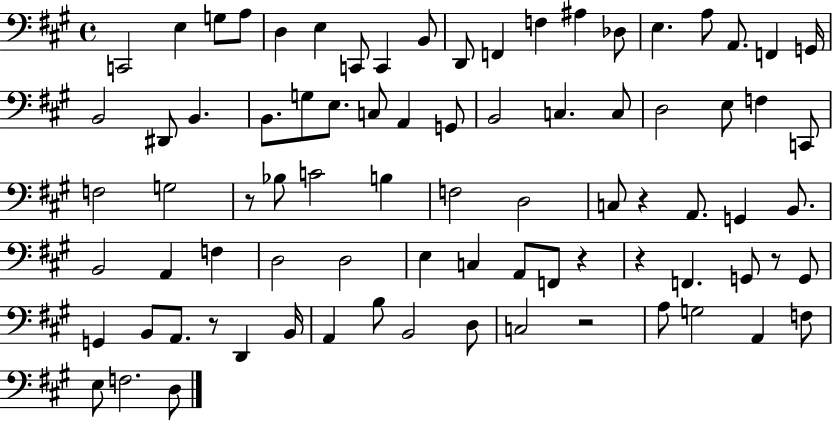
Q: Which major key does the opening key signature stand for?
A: A major